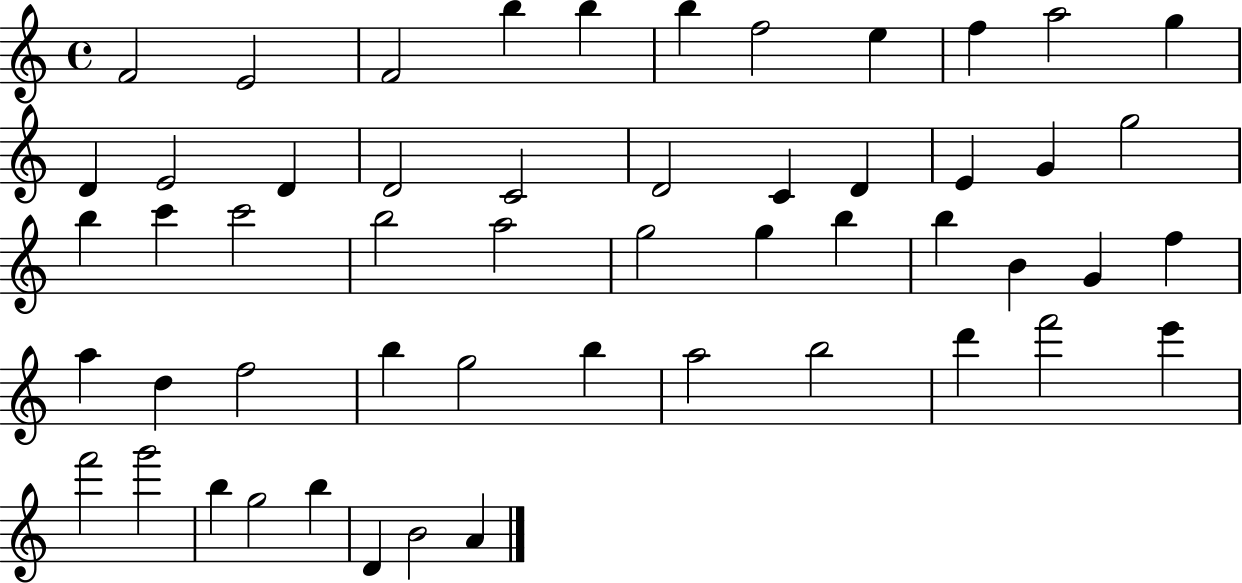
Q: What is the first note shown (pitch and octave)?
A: F4